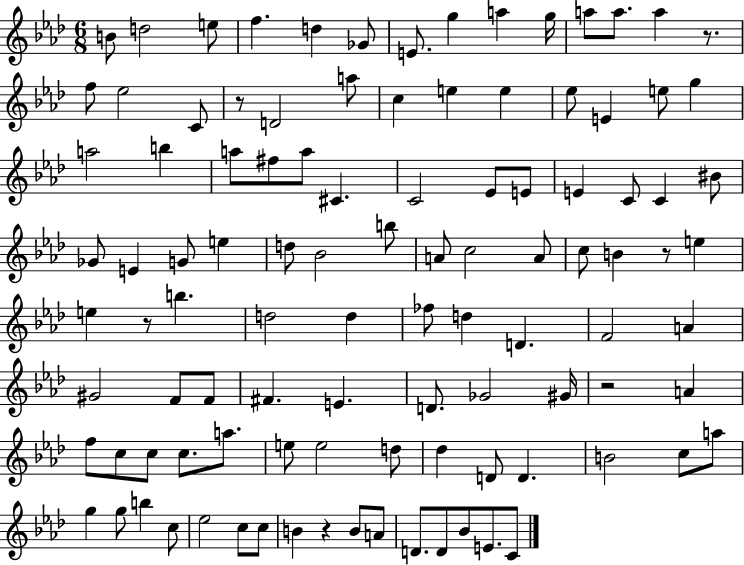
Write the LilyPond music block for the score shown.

{
  \clef treble
  \numericTimeSignature
  \time 6/8
  \key aes \major
  b'8 d''2 e''8 | f''4. d''4 ges'8 | e'8. g''4 a''4 g''16 | a''8 a''8. a''4 r8. | \break f''8 ees''2 c'8 | r8 d'2 a''8 | c''4 e''4 e''4 | ees''8 e'4 e''8 g''4 | \break a''2 b''4 | a''8 fis''8 a''8 cis'4. | c'2 ees'8 e'8 | e'4 c'8 c'4 bis'8 | \break ges'8 e'4 g'8 e''4 | d''8 bes'2 b''8 | a'8 c''2 a'8 | c''8 b'4 r8 e''4 | \break e''4 r8 b''4. | d''2 d''4 | fes''8 d''4 d'4. | f'2 a'4 | \break gis'2 f'8 f'8 | fis'4. e'4. | d'8. ges'2 gis'16 | r2 a'4 | \break f''8 c''8 c''8 c''8. a''8. | e''8 e''2 d''8 | des''4 d'8 d'4. | b'2 c''8 a''8 | \break g''4 g''8 b''4 c''8 | ees''2 c''8 c''8 | b'4 r4 b'8 a'8 | d'8. d'8 bes'8 e'8. c'8 | \break \bar "|."
}